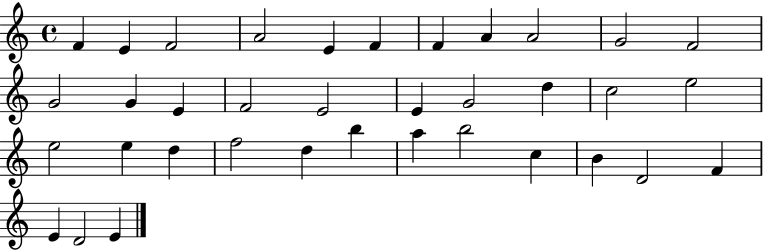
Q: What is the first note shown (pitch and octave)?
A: F4